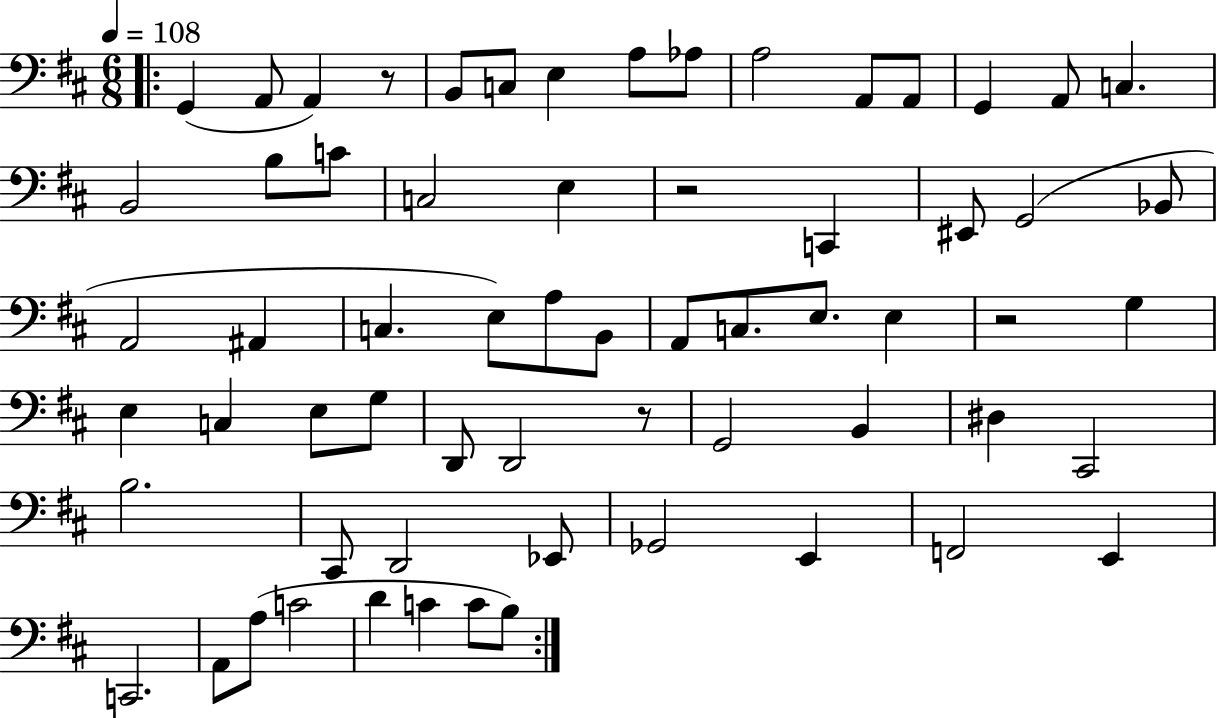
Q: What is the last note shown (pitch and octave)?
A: B3